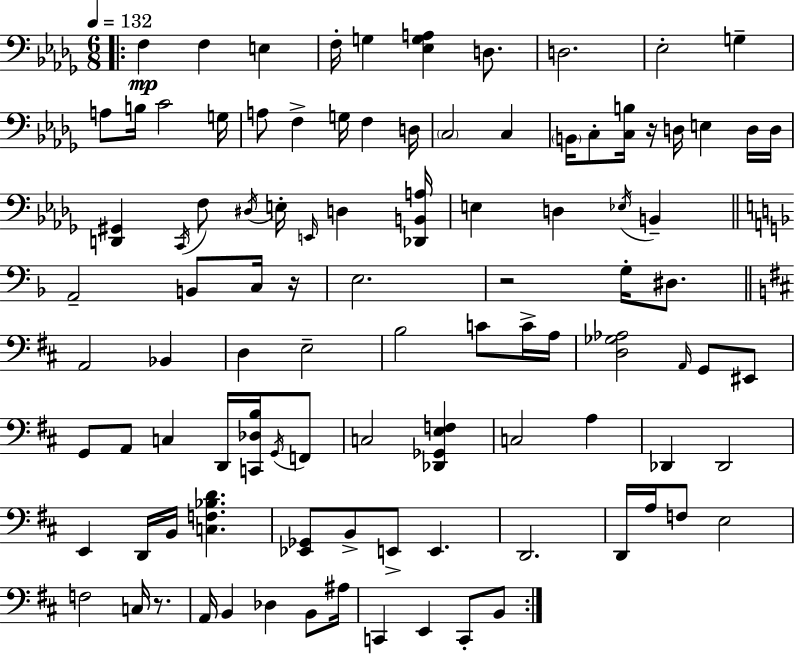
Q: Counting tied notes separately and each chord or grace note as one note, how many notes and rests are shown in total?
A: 99